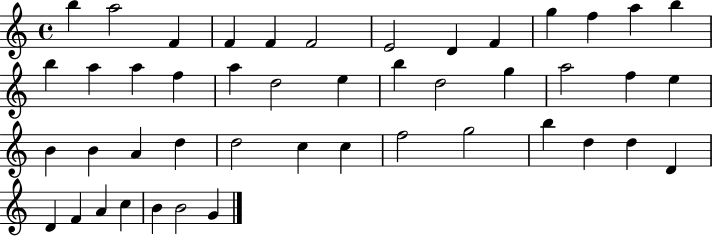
X:1
T:
M:C
L:1/8
K:C
b2 a4 F2 | F2 F2 F4 | E4 D2 F2 | g2 f2 a2 b2 |
b2 a2 a2 f2 | a2 d4 e2 | b2 d4 g2 | a4 f2 e2 |
B2 B2 A2 d2 | d4 c2 c2 | f4 g4 | b2 d2 d2 D2 |
D2 F2 A2 c2 | B2 B4 G2 |]